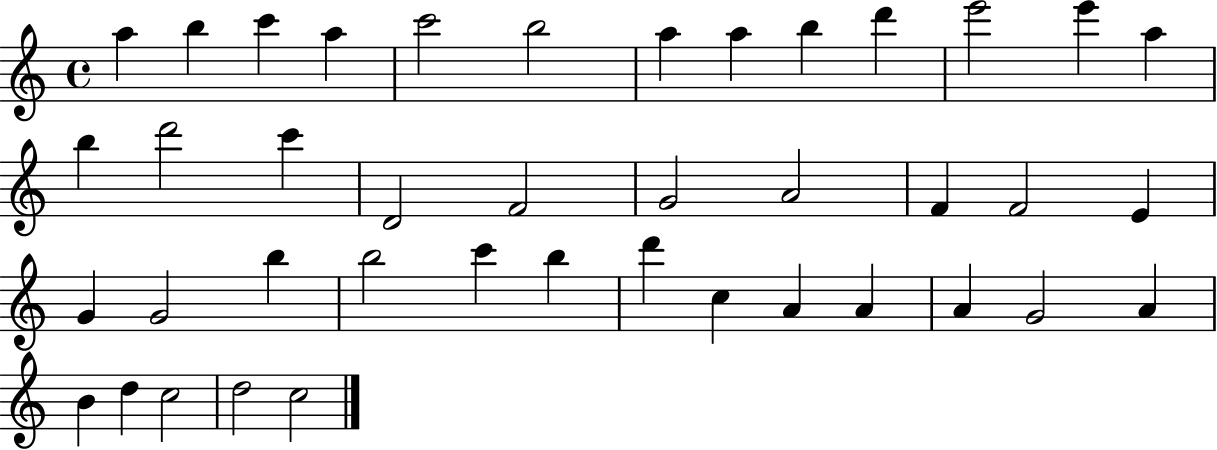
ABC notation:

X:1
T:
M:C
L:1/8
K:C
a2 b2 c'2 a2 | c'4 b4 | a2 a2 b2 d'2 | e'4 e'2 a2 |
b2 d'4 c'2 | D4 F4 | G4 A4 | F2 F4 E2 |
G2 G4 b2 | b4 c'2 b2 | d'2 c2 A2 A2 | A2 G4 A2 |
B2 d2 c4 | d4 c4 |]